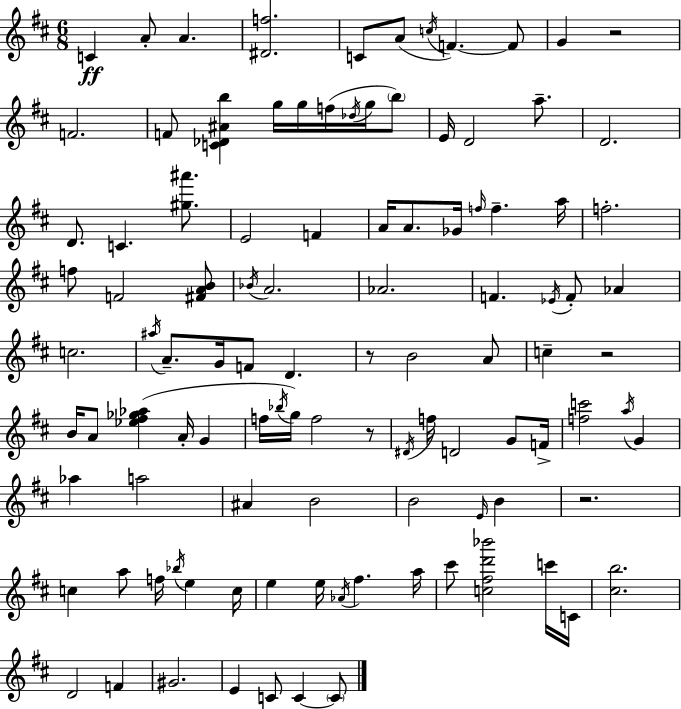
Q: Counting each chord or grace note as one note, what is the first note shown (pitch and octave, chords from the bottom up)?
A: C4